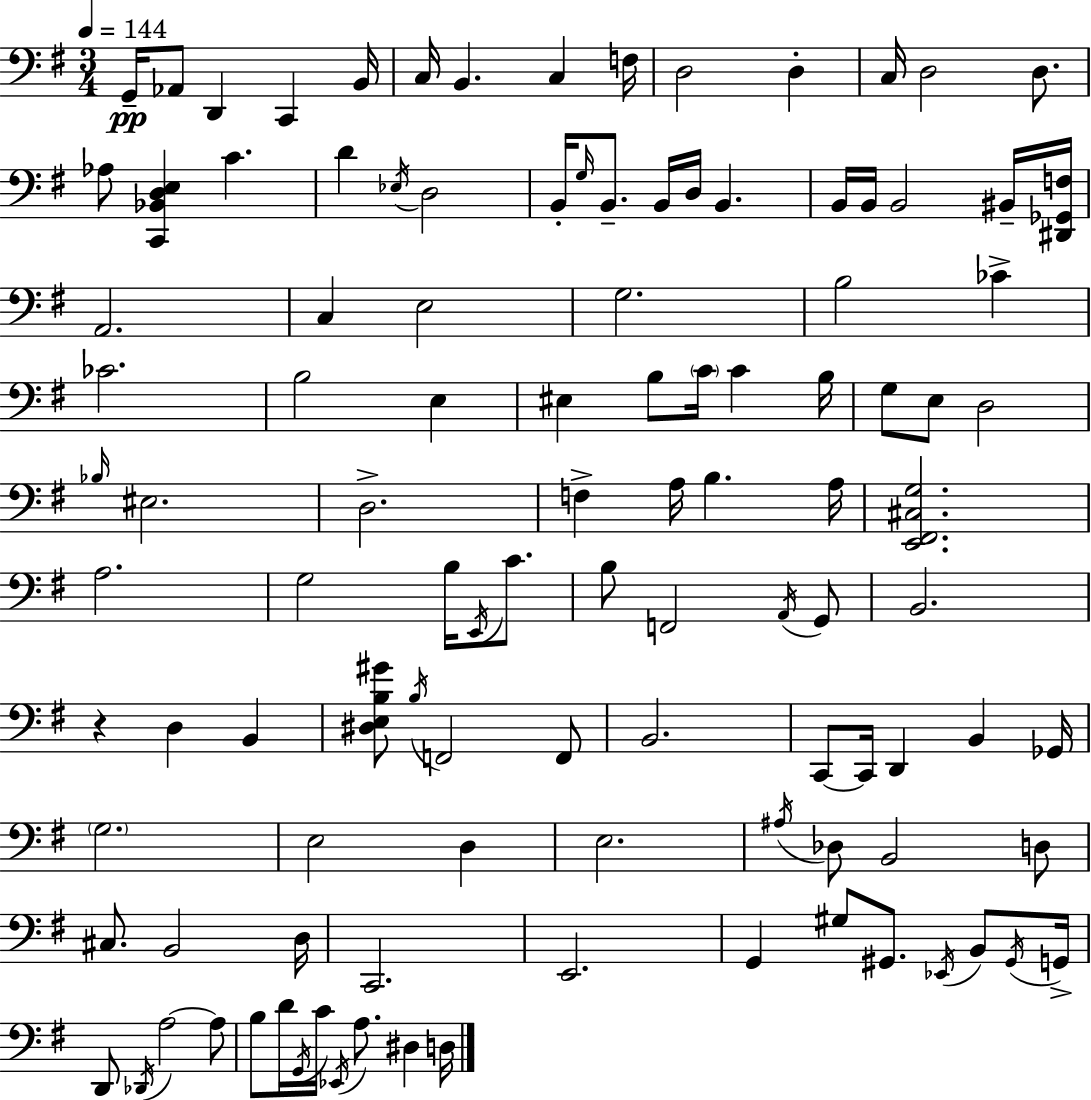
X:1
T:
M:3/4
L:1/8
Q:1/4=144
K:G clef=bass
!pp!!tenuto!G,,/2 _A,, D,,2 C,,2 B,,/2 | C,/2 B,,3 C,2 =F,/2 | D,4 .D,2 | C,/2 D,4 D,3/2 |
_A, [C,,_B,,D,E,]2 C3 | D2 {/_E,/2} D,4 | .B,,/2 {G,/2} !tenuto!B,,3/2 B,,/2 D,/2 B,,3 | B,,/2 B,,/2 B,,4 !tenuto!^B,,/2 [^D,,_G,,=F,]/2 |
A,,6 | C,2 E,4 | G,6 | B,4 !accent!_C2 |
_C6 | B,4 E,2 | ^E,2 B, C/2 C2 B,/2 | G, E, D,4 |
{_B,/2} ^E,6 | !accent!D,6 | !accent!=F,2 A,/2 B,3 A,/2 | [E,,F,,^C,G,]6 |
A,6 | G,4 B,/2 {/E,,/2} C3/2 | B, =F,,4 {/A,,/2} G,, | B,,6 |
z2 D,2 B,,2 | [^D,E,B,^G] {/B,/2} =F,,4 =F,, | B,,6 | C,,- C,,/2 D,,2 B,,2 _G,,/2 |
G,6 | E,4 D,2 | E,6 | {/^A,/2} _D, B,,4 =D, |
^C,3/2 B,,4 D,/2 | C,,6 | E,,6 | G,,2 ^G, ^G,,3/2 {/_E,,/2} B,, {/^G,,/2} !accent!=G,,/2 |
D,, {/_D,,/2} A,4- A, | B, D/2 {/G,,/2} C/2 {/_E,,/2} A,3/2 ^D,2 =D,/2 |]